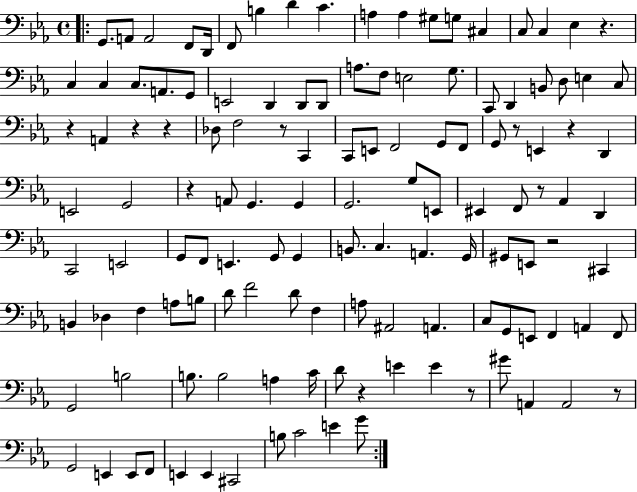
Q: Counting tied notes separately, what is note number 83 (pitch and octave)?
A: F3